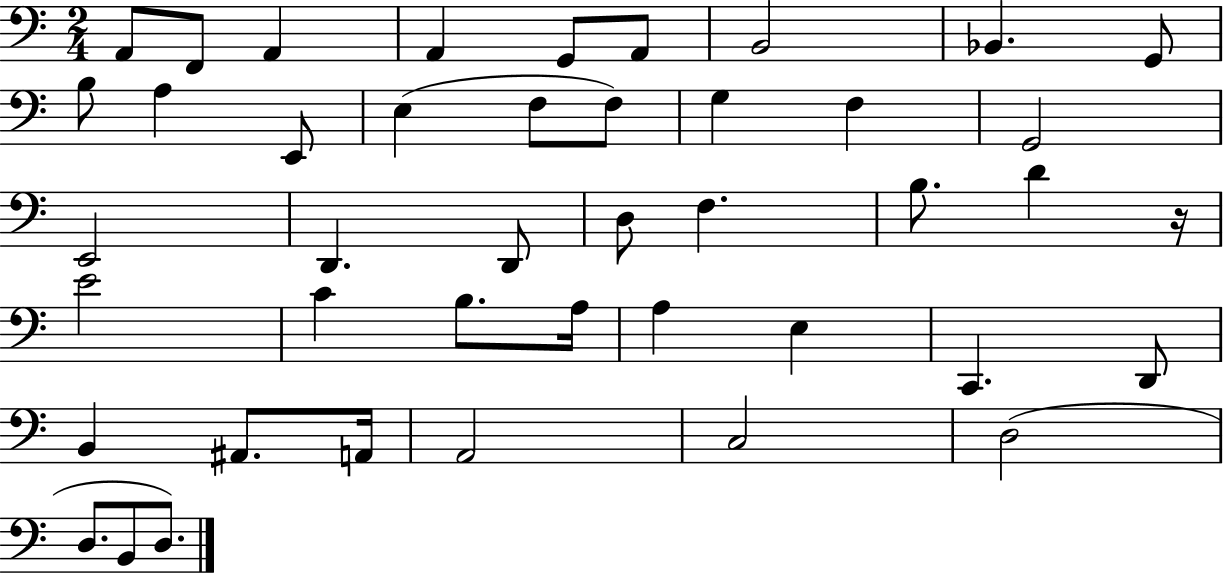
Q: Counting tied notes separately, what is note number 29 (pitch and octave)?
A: A3